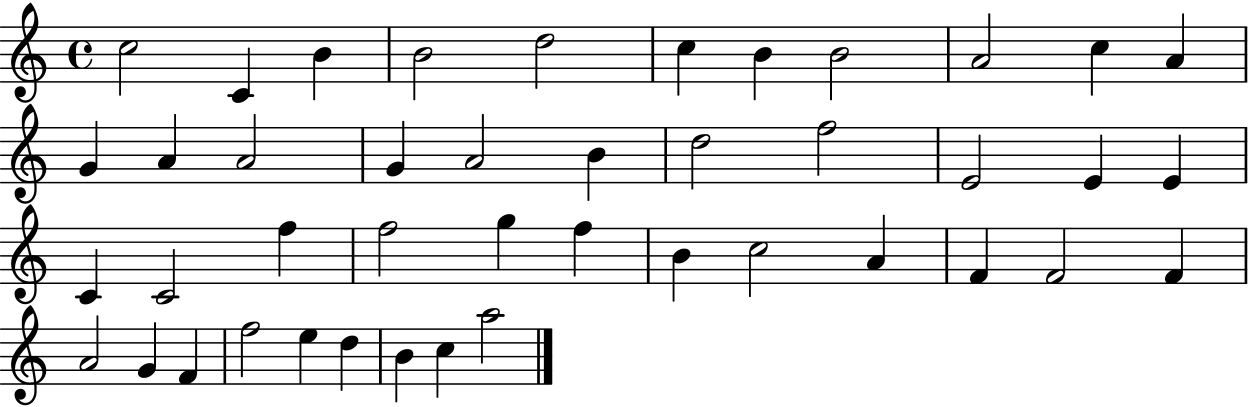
X:1
T:
M:C
L:1/8
K:C
c4 C2 B2 | B4 d4 | c2 B2 B4 | A4 c2 A2 |
G2 A2 A4 | G2 A4 B2 | d4 f4 | E4 E2 E2 |
C2 C4 f2 | f4 g2 f2 | B2 c4 A2 | F2 F4 F2 |
A4 G2 F2 | f4 e2 d2 | B2 c2 a4 |]